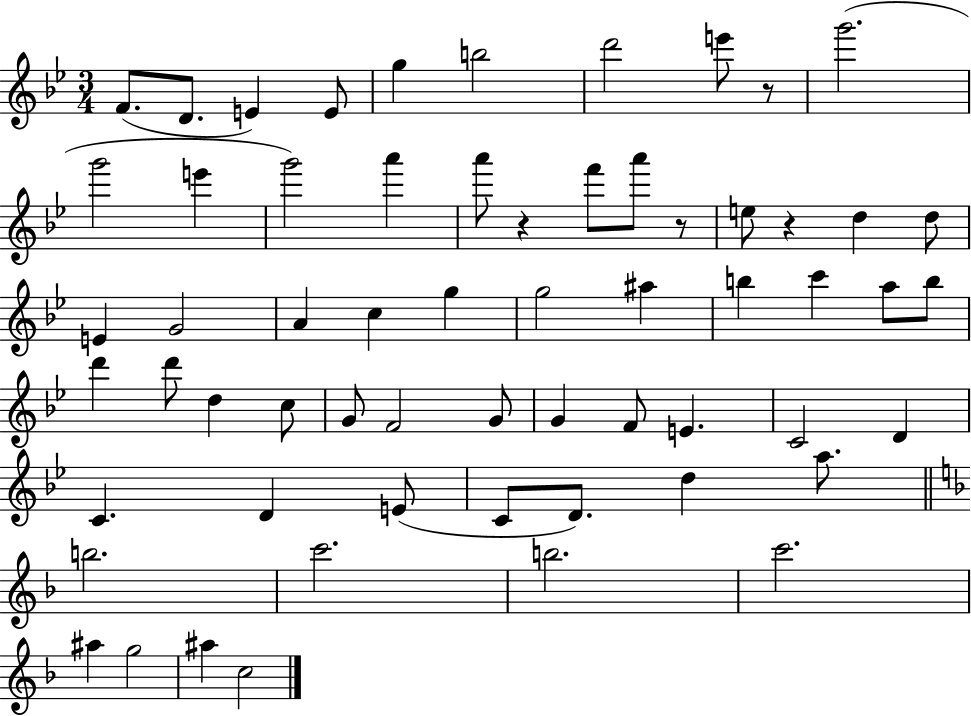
F4/e. D4/e. E4/q E4/e G5/q B5/h D6/h E6/e R/e G6/h. G6/h E6/q G6/h A6/q A6/e R/q F6/e A6/e R/e E5/e R/q D5/q D5/e E4/q G4/h A4/q C5/q G5/q G5/h A#5/q B5/q C6/q A5/e B5/e D6/q D6/e D5/q C5/e G4/e F4/h G4/e G4/q F4/e E4/q. C4/h D4/q C4/q. D4/q E4/e C4/e D4/e. D5/q A5/e. B5/h. C6/h. B5/h. C6/h. A#5/q G5/h A#5/q C5/h